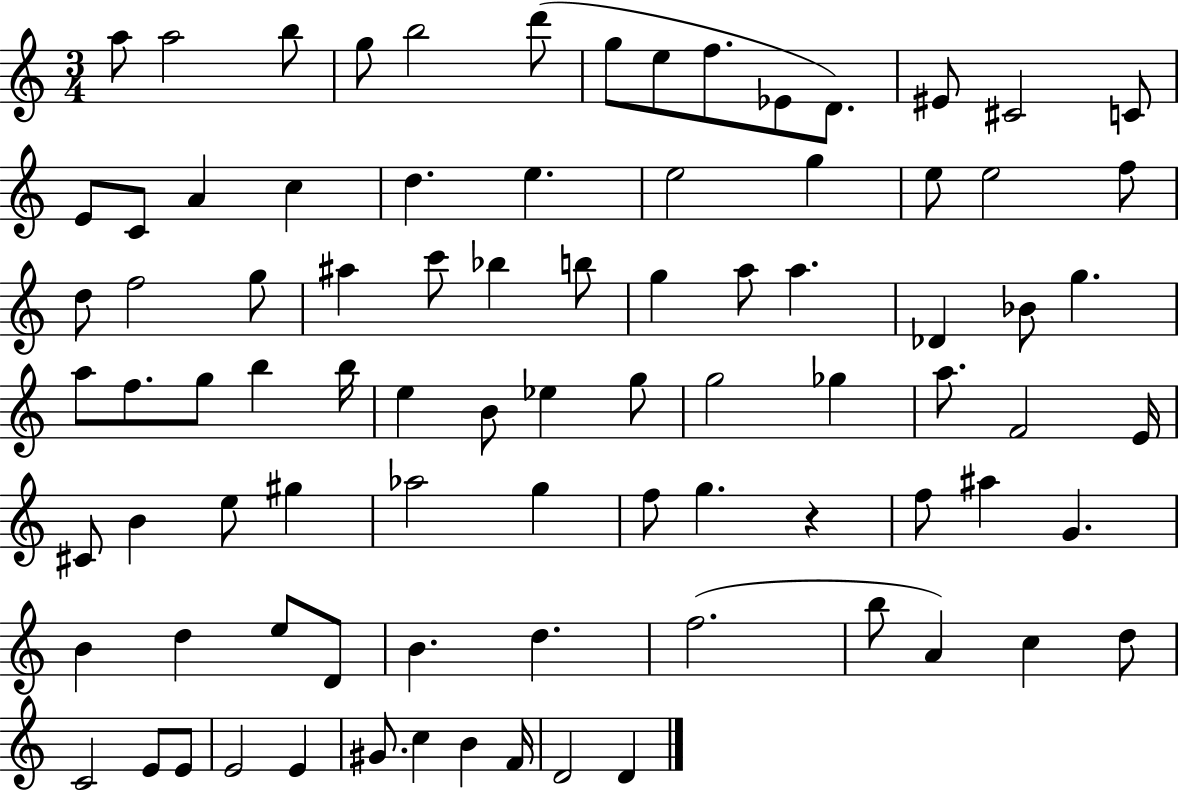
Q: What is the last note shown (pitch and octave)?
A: D4